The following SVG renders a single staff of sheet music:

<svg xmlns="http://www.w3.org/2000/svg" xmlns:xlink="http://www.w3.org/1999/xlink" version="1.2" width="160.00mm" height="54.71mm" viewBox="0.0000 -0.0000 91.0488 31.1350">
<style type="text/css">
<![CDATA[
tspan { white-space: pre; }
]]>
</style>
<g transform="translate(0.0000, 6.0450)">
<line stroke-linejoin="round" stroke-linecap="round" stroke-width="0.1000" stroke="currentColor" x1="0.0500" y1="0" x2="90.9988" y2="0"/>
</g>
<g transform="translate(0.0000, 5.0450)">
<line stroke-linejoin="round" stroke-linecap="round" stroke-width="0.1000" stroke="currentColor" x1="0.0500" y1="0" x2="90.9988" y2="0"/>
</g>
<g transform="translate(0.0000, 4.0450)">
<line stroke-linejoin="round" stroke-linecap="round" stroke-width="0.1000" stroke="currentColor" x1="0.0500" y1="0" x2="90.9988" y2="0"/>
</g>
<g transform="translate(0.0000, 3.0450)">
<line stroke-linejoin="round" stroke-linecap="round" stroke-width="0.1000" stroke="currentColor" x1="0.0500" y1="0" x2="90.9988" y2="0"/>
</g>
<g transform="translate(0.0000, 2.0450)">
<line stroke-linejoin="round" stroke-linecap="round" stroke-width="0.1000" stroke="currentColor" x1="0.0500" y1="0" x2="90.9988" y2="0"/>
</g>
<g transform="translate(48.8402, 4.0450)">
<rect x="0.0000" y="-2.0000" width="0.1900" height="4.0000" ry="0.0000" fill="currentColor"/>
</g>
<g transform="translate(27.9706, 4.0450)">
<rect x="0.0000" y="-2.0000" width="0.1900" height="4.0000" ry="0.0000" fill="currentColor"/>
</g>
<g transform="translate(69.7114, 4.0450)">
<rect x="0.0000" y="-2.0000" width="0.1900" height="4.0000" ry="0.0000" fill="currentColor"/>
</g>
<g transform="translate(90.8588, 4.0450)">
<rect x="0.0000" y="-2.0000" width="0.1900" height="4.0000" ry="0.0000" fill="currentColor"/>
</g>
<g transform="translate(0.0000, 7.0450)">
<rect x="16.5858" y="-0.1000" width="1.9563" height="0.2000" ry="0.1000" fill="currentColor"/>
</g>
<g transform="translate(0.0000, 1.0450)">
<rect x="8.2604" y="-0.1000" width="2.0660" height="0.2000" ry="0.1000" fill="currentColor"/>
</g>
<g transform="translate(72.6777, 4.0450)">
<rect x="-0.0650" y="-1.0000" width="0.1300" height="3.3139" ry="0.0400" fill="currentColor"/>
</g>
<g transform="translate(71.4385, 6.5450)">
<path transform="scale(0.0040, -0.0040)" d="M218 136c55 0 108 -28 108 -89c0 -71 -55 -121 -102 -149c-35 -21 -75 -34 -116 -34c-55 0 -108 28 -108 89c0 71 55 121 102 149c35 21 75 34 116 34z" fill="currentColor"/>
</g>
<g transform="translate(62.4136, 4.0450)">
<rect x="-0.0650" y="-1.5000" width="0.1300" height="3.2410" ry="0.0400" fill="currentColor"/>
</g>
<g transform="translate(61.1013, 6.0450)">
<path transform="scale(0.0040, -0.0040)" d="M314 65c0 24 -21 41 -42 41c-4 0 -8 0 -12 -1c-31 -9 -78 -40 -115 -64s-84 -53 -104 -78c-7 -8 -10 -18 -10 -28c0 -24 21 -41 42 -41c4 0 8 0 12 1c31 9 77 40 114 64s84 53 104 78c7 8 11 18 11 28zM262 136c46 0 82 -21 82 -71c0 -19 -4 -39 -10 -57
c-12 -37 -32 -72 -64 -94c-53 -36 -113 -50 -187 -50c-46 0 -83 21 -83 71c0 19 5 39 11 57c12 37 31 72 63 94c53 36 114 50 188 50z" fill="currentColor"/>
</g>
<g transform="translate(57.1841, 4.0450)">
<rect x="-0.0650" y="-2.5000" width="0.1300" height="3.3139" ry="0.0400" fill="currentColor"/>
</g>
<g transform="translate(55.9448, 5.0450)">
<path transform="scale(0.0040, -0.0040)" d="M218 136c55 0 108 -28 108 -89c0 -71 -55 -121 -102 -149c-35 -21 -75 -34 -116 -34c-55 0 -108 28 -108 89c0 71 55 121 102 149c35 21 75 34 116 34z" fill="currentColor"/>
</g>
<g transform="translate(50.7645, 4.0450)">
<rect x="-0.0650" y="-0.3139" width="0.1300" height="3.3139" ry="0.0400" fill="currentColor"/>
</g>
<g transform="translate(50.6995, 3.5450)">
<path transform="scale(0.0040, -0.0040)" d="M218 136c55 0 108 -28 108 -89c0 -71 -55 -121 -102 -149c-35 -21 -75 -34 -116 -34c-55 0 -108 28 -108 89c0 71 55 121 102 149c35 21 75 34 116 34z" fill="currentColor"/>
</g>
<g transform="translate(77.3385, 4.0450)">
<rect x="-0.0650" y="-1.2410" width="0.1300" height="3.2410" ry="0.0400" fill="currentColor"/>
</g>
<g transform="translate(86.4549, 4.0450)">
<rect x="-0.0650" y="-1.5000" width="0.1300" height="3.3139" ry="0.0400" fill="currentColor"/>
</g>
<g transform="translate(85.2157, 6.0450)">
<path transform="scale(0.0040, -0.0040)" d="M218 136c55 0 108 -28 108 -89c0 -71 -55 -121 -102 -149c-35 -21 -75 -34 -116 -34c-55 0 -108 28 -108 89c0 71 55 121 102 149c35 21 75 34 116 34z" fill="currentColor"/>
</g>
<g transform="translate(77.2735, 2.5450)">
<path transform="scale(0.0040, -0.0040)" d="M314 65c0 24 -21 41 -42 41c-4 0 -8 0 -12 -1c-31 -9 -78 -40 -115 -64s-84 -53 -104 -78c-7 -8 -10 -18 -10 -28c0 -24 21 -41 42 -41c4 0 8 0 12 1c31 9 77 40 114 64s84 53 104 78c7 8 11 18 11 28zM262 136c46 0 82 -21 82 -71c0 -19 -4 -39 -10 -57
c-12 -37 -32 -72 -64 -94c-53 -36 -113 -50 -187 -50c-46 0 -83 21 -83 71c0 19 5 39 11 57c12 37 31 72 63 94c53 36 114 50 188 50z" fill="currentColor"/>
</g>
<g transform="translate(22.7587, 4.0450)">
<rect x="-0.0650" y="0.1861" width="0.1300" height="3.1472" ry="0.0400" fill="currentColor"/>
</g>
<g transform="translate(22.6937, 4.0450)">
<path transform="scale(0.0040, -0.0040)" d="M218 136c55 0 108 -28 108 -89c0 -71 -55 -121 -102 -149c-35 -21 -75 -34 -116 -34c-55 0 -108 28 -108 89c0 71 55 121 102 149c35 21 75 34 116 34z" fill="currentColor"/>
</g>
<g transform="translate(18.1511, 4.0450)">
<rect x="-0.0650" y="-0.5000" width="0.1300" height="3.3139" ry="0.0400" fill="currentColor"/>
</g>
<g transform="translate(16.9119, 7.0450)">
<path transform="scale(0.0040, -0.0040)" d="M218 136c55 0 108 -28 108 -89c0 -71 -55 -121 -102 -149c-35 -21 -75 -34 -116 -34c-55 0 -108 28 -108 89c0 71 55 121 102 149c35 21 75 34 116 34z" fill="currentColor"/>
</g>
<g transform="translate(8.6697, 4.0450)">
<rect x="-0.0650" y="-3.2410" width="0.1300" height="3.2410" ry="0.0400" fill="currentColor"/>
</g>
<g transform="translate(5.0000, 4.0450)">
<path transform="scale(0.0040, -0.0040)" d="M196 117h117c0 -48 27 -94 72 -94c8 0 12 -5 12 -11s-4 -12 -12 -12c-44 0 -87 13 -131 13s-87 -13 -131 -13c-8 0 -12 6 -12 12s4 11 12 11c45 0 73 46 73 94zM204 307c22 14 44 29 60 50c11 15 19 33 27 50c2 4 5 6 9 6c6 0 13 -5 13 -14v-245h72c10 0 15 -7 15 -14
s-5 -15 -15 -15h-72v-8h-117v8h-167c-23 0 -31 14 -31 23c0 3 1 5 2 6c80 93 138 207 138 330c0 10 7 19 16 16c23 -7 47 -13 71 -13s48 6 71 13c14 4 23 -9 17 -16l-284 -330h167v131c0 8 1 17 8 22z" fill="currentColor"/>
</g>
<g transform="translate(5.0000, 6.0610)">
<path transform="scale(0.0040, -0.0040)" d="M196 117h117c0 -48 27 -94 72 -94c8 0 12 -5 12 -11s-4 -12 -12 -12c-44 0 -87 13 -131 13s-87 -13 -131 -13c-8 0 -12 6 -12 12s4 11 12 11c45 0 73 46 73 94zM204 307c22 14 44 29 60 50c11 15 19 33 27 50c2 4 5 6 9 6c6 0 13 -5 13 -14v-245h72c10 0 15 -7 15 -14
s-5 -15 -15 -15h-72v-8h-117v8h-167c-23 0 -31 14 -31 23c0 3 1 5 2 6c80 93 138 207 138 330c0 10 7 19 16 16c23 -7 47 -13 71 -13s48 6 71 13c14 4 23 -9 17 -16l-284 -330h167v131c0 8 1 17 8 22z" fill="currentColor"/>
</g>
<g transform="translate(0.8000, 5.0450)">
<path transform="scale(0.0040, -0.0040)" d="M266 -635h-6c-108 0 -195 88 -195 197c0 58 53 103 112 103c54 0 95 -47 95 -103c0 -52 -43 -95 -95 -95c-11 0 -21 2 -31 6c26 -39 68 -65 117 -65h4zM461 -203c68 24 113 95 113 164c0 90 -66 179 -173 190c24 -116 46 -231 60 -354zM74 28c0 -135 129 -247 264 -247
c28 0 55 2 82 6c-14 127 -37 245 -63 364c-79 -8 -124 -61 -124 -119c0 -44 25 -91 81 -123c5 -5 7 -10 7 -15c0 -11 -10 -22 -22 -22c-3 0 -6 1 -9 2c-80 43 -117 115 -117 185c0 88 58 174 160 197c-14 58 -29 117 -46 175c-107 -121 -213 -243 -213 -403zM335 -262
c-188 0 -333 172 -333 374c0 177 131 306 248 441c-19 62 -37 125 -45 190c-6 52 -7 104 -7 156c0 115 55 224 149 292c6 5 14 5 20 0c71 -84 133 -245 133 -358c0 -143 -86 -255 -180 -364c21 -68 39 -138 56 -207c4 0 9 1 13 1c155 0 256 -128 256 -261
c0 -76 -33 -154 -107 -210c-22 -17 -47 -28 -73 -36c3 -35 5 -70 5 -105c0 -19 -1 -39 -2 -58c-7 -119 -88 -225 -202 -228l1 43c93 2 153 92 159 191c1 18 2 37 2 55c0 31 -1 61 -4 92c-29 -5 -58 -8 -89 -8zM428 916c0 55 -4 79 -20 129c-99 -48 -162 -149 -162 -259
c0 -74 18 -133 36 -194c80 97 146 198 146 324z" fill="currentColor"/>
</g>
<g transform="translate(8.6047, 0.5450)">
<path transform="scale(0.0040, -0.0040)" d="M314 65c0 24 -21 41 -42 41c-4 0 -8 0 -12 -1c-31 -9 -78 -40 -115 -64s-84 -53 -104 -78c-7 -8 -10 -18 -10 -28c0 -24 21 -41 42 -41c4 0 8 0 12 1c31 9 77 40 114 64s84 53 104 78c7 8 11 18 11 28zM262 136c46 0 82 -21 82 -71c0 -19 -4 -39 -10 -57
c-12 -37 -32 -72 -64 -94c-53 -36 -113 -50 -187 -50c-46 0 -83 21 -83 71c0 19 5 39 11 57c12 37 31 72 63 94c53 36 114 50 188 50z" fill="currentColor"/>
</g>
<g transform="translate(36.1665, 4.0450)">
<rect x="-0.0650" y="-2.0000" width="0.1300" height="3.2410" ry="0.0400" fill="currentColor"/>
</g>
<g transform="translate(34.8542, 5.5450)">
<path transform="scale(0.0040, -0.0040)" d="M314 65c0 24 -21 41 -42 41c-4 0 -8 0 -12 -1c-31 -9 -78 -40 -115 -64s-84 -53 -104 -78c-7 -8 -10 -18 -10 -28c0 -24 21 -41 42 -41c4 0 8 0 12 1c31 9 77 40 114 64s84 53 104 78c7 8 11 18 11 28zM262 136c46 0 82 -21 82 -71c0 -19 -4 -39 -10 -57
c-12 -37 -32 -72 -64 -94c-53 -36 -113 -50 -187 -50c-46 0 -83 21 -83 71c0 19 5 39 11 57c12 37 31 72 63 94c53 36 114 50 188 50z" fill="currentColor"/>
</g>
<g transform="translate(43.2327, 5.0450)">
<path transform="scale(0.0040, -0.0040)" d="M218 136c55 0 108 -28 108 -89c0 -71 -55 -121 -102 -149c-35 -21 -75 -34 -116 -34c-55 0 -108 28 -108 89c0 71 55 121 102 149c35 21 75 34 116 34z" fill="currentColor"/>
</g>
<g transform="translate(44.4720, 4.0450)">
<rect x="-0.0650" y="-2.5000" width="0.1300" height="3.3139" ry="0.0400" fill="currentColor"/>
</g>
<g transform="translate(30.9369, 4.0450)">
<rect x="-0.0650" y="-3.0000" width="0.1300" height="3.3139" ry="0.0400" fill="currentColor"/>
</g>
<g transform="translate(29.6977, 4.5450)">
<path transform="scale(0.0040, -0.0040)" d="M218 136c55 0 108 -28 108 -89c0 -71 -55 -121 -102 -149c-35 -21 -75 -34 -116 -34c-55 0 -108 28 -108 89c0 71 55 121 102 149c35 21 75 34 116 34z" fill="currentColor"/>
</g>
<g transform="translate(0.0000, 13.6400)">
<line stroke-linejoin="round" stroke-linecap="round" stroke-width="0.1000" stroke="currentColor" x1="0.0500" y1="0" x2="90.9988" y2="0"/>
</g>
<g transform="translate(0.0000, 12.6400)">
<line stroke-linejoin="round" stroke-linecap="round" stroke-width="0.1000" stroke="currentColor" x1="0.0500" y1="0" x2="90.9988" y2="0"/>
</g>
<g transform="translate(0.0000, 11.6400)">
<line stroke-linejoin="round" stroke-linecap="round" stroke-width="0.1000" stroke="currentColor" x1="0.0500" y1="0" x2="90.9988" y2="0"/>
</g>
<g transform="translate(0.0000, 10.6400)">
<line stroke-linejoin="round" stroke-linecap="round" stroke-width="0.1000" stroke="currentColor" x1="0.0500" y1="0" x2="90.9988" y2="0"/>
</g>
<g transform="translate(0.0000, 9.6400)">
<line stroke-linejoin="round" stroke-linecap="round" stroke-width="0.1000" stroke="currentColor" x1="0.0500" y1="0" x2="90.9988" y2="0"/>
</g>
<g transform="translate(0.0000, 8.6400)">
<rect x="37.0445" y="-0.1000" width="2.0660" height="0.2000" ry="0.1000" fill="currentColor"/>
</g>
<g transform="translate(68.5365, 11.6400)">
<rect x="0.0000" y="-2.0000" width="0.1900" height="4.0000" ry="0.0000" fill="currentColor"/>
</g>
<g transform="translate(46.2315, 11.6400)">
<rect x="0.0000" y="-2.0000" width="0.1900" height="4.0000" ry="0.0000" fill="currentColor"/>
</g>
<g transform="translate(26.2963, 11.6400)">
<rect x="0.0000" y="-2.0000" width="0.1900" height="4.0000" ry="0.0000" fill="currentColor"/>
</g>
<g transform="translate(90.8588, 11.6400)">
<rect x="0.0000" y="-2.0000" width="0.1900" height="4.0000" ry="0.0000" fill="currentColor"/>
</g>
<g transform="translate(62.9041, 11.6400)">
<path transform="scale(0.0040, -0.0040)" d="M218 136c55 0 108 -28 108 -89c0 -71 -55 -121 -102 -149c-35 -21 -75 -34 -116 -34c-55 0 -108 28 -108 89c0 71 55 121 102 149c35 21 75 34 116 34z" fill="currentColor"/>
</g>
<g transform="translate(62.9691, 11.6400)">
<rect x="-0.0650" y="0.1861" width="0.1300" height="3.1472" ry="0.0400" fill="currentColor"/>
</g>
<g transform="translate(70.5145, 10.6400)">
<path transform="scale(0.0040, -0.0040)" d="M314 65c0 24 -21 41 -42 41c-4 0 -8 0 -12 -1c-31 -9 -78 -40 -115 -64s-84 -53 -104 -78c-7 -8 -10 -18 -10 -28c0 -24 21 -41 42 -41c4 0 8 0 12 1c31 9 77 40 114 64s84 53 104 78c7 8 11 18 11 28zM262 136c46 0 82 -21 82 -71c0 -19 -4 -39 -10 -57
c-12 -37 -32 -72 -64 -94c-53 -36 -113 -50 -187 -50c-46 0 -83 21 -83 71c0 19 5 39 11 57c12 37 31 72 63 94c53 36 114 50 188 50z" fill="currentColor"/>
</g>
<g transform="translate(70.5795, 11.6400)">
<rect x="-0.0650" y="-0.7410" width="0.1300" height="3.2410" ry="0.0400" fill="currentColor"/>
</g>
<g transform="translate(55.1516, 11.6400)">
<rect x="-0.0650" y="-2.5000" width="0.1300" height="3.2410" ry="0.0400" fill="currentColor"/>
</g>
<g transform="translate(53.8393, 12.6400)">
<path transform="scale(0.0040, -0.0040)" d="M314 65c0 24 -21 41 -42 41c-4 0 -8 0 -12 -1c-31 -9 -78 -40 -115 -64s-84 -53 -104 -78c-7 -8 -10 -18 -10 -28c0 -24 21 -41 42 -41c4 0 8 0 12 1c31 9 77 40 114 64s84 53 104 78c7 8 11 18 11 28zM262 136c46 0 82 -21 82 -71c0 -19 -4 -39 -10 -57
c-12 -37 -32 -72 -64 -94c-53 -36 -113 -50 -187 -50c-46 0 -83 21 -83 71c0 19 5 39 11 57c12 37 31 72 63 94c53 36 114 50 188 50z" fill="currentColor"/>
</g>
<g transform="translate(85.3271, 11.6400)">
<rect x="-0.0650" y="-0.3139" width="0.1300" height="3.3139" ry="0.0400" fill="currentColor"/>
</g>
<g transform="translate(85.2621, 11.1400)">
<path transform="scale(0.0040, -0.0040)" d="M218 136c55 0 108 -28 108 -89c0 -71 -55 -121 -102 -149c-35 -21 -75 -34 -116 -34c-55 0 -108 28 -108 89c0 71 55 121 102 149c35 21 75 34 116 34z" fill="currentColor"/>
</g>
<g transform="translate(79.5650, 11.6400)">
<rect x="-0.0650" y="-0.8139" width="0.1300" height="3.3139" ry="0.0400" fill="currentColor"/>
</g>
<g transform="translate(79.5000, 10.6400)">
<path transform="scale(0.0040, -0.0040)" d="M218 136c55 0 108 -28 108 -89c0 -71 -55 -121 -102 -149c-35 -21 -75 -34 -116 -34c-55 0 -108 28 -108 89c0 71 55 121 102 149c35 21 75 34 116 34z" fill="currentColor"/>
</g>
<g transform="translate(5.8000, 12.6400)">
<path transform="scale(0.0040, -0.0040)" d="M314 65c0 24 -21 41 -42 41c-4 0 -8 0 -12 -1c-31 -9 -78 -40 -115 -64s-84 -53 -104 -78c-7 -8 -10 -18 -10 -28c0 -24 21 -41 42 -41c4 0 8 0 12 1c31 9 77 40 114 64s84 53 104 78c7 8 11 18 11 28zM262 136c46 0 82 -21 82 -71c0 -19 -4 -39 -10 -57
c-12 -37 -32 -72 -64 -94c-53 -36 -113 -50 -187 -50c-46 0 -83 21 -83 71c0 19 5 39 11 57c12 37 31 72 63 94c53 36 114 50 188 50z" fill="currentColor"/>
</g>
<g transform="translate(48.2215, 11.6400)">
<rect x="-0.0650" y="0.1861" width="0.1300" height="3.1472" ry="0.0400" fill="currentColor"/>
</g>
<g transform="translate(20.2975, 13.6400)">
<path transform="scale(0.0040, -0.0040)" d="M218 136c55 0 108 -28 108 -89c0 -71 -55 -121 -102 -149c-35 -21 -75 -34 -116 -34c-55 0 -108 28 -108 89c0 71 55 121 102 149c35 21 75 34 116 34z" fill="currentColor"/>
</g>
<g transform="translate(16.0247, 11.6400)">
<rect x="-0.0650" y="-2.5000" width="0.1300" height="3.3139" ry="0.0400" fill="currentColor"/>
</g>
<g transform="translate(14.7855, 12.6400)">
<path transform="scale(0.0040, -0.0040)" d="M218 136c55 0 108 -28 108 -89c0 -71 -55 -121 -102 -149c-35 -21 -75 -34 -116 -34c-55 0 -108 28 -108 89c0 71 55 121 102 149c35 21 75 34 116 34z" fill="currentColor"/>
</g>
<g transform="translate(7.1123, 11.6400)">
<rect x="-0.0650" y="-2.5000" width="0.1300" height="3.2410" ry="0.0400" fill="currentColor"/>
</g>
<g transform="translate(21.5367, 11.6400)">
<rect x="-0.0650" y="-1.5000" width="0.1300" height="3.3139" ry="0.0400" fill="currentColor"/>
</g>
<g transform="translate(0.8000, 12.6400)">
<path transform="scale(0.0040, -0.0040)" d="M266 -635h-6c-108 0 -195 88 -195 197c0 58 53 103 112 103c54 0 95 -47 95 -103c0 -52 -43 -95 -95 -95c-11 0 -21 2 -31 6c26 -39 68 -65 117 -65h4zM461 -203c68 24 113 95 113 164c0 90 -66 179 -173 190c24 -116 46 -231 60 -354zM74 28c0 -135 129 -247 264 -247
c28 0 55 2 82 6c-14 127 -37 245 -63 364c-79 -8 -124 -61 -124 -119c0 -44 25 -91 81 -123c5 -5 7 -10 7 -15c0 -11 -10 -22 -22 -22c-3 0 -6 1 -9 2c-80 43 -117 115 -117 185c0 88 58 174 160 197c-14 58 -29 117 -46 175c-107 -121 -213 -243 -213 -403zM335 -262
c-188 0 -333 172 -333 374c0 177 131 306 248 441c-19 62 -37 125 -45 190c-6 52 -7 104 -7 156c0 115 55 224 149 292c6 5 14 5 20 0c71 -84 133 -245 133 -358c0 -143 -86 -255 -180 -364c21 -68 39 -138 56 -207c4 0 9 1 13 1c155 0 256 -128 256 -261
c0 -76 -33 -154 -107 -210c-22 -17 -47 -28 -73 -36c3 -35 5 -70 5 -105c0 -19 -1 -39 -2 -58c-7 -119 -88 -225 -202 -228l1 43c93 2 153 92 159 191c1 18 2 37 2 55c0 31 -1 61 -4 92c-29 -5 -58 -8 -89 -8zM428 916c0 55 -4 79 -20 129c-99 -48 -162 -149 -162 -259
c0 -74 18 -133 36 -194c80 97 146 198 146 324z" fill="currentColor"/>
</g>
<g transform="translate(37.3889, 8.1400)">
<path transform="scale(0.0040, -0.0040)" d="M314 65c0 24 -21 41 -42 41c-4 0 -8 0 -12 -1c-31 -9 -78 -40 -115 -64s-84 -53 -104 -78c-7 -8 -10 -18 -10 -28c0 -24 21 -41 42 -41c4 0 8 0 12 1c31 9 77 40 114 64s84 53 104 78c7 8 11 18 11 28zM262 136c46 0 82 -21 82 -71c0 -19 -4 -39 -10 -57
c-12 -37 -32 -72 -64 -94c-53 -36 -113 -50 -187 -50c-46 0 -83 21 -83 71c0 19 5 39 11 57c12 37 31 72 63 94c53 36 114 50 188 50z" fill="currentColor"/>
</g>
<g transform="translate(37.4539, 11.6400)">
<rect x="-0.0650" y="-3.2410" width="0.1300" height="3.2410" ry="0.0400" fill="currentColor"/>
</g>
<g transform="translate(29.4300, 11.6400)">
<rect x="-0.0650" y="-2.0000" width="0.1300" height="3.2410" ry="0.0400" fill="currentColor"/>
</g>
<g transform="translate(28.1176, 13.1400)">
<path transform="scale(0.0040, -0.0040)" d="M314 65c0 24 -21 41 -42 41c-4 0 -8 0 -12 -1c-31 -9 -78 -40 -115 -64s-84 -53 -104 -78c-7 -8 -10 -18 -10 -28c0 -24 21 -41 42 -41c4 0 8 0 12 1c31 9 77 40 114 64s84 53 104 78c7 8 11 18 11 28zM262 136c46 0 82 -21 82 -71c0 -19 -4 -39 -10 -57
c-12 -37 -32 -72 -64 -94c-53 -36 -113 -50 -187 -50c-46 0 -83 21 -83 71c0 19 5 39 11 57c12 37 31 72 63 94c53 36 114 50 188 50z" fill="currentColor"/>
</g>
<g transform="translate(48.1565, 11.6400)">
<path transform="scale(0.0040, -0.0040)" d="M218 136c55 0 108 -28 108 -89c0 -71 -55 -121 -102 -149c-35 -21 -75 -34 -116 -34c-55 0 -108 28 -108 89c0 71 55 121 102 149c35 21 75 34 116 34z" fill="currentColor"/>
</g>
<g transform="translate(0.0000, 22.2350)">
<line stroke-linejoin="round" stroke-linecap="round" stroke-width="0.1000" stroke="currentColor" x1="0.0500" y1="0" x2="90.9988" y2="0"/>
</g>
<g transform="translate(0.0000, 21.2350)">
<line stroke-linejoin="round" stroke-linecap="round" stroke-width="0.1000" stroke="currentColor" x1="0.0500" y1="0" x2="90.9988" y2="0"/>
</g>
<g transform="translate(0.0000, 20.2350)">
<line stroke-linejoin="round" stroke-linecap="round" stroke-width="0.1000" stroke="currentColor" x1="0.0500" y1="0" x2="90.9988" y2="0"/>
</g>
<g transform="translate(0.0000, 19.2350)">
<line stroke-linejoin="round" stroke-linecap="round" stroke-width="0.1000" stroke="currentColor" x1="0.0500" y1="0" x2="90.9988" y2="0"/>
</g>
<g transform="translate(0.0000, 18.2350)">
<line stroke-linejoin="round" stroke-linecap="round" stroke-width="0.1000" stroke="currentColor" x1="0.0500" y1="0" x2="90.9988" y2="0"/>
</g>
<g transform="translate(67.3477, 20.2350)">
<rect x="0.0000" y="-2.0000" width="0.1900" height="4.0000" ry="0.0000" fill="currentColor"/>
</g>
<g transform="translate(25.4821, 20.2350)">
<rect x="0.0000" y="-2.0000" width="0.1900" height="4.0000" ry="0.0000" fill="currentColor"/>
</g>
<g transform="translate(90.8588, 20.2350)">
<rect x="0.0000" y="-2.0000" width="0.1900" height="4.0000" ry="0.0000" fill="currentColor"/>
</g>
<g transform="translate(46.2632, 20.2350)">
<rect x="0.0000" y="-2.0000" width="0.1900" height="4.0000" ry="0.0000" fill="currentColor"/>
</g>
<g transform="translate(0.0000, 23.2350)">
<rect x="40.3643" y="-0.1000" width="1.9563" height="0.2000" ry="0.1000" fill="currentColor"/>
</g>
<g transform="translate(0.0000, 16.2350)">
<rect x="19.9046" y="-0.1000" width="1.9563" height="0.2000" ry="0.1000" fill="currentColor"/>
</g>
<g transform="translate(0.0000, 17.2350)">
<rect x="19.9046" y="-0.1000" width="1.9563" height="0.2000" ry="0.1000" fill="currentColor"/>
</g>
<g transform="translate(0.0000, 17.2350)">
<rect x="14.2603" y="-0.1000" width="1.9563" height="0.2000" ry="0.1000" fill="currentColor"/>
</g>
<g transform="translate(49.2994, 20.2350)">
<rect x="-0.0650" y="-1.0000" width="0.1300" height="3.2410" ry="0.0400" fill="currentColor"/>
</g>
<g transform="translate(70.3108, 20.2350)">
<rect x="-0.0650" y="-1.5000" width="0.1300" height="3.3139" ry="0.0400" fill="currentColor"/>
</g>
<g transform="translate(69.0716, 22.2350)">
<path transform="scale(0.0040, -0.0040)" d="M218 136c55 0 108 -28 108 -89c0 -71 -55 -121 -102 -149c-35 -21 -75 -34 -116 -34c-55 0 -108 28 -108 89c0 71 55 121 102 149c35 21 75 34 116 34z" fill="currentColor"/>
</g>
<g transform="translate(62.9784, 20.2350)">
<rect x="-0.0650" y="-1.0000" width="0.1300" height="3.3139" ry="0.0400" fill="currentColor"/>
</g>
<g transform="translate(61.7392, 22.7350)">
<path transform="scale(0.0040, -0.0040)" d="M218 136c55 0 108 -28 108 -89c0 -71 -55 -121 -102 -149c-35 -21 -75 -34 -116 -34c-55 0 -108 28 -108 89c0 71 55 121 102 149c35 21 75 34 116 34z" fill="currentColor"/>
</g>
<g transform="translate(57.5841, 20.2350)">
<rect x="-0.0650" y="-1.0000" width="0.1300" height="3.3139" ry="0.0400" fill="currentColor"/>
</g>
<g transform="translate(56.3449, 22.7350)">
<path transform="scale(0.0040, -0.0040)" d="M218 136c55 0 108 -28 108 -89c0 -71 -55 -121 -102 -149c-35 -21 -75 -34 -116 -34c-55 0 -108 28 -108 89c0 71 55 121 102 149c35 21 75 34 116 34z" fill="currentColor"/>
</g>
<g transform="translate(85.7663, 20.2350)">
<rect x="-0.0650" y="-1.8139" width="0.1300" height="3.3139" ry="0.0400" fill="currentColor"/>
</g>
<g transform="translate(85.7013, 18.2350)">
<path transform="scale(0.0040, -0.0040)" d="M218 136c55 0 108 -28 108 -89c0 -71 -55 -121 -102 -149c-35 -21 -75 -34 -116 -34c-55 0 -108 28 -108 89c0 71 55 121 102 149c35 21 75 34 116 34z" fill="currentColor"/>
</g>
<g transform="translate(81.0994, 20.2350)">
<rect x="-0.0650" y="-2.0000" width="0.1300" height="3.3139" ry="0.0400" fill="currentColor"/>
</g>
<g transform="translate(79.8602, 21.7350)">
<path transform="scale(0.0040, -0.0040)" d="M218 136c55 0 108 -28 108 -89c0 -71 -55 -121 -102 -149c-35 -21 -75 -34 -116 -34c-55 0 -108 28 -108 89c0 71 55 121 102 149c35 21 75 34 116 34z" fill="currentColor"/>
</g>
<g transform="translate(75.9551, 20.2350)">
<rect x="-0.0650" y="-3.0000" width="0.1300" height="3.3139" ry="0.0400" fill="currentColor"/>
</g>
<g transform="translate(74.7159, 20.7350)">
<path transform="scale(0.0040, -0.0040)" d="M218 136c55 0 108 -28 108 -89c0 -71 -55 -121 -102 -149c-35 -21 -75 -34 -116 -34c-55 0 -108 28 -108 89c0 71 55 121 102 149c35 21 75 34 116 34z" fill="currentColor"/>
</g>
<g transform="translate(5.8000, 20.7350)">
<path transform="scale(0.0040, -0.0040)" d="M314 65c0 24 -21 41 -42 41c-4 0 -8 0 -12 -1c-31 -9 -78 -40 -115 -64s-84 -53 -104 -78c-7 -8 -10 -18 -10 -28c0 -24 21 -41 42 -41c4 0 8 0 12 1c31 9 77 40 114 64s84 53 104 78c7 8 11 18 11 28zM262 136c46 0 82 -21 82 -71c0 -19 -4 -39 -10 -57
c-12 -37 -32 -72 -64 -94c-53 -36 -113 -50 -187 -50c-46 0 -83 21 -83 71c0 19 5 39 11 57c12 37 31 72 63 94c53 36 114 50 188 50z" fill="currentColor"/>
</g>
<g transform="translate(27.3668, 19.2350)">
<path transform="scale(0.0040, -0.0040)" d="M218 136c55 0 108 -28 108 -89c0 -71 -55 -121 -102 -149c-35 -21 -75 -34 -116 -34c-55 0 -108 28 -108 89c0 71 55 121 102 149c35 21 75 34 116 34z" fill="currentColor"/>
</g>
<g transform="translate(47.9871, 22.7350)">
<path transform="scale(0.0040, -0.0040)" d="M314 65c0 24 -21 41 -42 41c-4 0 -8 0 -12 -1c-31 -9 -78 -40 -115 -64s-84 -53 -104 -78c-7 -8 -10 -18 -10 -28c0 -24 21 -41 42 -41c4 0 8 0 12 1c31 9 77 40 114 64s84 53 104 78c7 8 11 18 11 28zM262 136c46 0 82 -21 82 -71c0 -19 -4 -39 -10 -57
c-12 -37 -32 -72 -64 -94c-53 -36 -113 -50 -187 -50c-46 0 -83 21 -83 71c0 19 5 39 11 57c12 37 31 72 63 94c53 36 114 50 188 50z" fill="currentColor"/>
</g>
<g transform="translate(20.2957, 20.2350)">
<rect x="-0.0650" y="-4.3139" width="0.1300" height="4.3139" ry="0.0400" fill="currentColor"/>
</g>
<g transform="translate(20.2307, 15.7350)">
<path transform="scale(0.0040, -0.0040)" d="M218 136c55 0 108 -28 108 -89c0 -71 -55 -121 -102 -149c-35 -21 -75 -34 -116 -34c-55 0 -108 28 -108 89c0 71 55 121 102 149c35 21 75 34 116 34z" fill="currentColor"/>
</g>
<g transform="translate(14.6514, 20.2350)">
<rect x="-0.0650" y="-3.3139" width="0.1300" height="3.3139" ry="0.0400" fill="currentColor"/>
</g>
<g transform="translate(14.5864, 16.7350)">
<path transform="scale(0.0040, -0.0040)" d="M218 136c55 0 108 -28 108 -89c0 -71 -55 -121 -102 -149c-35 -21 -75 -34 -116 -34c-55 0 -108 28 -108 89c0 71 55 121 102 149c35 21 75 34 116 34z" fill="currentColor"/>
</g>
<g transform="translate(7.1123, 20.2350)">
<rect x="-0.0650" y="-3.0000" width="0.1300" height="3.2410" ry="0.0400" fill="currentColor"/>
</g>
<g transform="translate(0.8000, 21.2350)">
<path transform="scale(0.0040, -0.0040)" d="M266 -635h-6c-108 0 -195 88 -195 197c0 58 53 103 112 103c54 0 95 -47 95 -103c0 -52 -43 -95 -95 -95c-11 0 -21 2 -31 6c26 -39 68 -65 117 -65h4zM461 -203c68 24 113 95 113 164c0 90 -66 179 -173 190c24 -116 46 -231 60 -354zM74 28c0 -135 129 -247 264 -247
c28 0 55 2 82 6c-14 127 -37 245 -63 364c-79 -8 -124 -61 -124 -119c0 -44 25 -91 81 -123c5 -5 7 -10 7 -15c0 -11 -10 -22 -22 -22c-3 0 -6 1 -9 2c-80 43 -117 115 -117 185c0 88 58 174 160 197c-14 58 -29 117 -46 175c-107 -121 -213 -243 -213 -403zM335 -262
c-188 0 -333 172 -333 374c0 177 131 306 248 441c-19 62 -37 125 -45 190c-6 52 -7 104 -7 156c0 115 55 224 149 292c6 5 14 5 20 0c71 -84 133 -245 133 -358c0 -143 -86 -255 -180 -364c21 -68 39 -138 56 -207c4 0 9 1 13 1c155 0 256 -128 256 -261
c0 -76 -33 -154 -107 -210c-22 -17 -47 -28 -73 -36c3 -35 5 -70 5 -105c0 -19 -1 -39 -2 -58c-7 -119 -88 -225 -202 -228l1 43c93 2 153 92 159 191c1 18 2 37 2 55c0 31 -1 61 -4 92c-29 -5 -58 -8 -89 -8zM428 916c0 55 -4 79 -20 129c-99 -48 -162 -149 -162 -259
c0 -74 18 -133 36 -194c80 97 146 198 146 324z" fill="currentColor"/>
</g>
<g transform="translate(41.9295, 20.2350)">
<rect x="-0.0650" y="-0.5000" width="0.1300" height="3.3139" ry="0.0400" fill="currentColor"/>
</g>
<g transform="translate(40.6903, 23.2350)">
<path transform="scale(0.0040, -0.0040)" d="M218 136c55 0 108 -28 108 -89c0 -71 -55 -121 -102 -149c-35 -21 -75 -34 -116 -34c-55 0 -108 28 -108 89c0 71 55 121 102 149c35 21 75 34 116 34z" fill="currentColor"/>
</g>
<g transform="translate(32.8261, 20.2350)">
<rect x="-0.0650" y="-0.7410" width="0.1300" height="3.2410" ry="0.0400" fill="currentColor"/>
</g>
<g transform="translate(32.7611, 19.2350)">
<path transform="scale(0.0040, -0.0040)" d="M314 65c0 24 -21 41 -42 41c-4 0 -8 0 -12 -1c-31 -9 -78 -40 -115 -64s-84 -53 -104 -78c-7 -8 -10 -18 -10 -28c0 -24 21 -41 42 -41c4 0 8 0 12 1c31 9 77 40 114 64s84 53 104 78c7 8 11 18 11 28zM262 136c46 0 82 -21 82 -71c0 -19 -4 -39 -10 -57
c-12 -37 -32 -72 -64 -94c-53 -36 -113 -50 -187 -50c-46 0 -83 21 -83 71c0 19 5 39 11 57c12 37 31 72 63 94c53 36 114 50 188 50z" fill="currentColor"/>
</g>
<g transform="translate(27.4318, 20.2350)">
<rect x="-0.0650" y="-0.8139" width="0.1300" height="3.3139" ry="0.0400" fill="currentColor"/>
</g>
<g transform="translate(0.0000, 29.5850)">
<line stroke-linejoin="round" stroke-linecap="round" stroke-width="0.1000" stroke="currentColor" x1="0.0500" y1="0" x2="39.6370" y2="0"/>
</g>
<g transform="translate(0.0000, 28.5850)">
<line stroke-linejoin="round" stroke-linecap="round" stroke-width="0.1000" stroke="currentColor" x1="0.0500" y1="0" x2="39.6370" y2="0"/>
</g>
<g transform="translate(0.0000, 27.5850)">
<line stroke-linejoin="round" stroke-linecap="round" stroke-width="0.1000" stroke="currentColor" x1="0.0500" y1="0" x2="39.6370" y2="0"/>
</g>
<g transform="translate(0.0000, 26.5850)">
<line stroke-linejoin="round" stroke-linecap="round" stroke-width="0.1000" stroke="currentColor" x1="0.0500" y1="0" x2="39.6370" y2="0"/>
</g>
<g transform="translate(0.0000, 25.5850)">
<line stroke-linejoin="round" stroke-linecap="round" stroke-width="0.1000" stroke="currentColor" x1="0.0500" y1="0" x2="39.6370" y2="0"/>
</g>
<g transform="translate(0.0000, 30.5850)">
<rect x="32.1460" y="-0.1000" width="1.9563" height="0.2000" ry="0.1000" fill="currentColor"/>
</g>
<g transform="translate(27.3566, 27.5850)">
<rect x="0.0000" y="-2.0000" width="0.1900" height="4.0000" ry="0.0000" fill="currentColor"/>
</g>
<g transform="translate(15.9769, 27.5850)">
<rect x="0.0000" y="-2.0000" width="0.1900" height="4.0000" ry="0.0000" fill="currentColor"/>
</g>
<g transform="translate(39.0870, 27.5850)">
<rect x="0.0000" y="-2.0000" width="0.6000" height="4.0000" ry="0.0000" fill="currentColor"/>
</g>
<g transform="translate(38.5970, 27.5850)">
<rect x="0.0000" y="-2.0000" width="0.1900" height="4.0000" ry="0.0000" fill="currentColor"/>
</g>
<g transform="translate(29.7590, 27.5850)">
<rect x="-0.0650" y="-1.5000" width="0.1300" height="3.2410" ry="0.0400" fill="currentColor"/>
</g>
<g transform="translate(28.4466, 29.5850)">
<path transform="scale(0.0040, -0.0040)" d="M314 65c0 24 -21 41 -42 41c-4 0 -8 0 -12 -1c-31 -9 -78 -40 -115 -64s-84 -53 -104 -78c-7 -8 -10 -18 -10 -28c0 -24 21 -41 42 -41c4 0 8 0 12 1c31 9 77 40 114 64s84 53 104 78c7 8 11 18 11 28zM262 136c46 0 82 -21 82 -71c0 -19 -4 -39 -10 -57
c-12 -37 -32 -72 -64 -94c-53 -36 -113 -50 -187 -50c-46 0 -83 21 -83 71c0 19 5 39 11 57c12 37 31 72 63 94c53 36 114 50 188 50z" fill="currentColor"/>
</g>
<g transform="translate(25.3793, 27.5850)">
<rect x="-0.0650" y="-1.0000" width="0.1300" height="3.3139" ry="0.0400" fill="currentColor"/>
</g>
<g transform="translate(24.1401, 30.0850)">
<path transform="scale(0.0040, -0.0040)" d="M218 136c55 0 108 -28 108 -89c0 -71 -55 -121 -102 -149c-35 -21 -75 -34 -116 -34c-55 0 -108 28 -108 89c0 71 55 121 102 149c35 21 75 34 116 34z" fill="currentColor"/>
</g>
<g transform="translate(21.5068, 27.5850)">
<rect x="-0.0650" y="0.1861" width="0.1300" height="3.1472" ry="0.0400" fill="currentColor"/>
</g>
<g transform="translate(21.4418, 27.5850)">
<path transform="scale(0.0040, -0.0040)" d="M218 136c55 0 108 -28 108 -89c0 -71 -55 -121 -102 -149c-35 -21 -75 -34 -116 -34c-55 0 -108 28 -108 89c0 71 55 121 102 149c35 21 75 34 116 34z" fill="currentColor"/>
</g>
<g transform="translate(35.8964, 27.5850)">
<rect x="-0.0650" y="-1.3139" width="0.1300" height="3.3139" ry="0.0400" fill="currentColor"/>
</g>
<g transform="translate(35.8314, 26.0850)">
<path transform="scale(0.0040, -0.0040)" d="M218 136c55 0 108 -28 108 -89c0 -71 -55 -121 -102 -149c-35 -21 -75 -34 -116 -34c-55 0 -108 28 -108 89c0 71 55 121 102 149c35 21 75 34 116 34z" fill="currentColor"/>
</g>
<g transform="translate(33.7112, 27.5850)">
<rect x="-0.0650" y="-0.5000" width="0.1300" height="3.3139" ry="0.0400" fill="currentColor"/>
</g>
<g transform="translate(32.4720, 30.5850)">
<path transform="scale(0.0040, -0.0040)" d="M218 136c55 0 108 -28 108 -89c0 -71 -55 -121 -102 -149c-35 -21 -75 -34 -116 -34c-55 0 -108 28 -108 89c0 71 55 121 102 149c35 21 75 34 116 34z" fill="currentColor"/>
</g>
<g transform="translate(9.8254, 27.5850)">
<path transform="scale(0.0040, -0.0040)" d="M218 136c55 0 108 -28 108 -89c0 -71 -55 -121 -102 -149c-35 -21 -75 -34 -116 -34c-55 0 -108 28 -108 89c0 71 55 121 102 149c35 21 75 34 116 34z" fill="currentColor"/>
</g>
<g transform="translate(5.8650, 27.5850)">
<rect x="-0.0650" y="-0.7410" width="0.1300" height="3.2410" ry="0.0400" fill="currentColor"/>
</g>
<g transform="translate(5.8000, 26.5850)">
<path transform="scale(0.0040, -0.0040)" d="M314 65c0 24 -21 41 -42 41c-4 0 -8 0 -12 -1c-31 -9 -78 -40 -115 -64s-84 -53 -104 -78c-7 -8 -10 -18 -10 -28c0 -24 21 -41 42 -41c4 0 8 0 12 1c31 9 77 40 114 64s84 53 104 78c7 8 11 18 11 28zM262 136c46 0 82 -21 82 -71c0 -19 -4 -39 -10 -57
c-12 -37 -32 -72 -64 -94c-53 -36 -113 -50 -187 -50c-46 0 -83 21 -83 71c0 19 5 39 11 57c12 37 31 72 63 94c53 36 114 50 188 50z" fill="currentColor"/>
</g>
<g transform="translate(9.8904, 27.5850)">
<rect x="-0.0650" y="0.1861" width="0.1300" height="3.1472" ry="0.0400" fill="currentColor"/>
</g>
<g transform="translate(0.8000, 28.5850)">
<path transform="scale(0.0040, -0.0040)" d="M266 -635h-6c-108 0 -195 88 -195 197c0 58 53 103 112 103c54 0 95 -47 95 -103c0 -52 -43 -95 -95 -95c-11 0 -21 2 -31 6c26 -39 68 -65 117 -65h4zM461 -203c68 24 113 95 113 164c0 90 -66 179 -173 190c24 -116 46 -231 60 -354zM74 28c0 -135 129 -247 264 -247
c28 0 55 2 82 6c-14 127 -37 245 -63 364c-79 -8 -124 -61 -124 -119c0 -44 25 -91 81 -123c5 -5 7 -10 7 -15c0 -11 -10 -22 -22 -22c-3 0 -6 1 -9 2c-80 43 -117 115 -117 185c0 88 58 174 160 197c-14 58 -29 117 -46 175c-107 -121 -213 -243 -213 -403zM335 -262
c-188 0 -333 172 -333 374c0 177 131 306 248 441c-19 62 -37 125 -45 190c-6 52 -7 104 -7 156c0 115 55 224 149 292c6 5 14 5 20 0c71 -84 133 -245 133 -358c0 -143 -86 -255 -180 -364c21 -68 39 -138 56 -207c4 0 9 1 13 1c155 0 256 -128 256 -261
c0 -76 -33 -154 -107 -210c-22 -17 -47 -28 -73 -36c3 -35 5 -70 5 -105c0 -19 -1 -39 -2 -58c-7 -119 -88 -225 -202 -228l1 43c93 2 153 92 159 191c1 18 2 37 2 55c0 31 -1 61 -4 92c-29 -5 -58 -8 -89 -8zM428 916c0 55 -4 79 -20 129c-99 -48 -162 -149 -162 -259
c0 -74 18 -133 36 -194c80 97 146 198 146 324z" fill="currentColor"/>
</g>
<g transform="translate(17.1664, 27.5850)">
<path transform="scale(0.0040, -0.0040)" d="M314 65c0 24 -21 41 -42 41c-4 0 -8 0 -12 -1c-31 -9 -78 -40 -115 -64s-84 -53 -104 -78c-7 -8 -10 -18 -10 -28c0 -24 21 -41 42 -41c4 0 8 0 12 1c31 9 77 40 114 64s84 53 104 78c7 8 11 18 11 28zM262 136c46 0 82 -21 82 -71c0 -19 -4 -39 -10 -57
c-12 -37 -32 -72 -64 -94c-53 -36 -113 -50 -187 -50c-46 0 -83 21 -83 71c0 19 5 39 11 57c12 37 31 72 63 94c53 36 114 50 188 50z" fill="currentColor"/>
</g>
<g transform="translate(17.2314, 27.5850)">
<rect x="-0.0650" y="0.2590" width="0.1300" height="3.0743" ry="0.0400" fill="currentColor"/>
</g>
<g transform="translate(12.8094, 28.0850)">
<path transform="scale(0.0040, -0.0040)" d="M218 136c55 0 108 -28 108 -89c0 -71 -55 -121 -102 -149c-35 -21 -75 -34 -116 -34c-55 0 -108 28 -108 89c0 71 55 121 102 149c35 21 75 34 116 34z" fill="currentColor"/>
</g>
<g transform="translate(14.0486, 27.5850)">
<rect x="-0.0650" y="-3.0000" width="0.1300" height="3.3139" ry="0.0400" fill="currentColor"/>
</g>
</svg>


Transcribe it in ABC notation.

X:1
T:
M:4/4
L:1/8
K:C
b4 C2 B2 | A2 F4 G2 | c2 G2 E4 | D2 e4 E2 |
G4 G2 E2 | F4 b4 | B2 G4 B2 | d4 d2 c2 |
A4 b2 d'2 | d2 d4 C2 | D4 D2 D2 | E2 A2 F2 f2 |
d4 B2 A2 | B4 B2 D2 | E4 C2 e2 |]